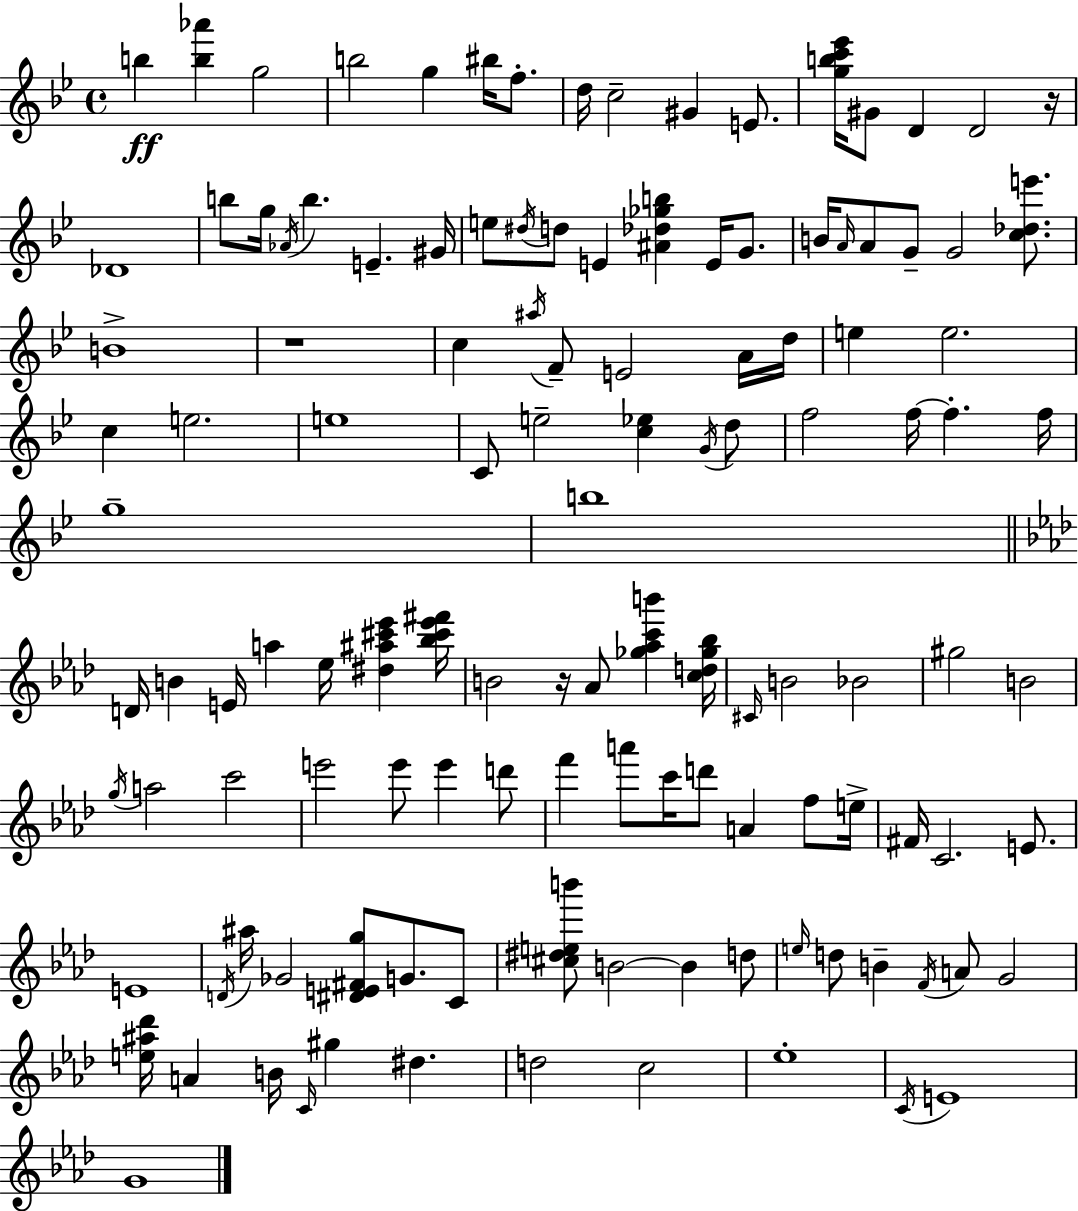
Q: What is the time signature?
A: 4/4